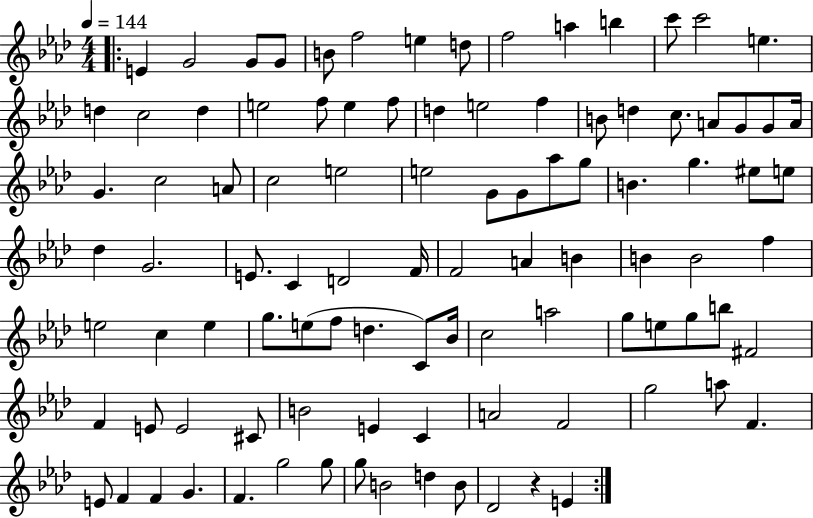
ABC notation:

X:1
T:
M:4/4
L:1/8
Q:1/4=144
K:Ab
|: =E2 G4 G G | =B f4 =e2 =d | f4 =a2 =b2 | c' c'4 =e3 |
=d2 c4 =d2 | =e4 f =e2 f | =d2 =e4 f2 | =B =d2 c3/2 =A G G =A/2 |
G3 c4 =A | c4 =e4 | =e4 G G a g | =B3 g3 ^e =e |
d2 G6 | =E3/2 C2 =D4 F/2 | F4 =A2 =B2 | =B2 =B4 f2 |
=e4 c2 =e2 | g3/2 (=e f =d3 C) B/2 | c4 =a4 | g =e g =b ^F4 |
F2 =E =E4 ^C | =B4 =E2 C2 | =A4 F4 | g4 =a F3 |
=E F2 F2 G3 | F3 g4 g | g =B4 =d2 =B | D4 z2 =E2 :|